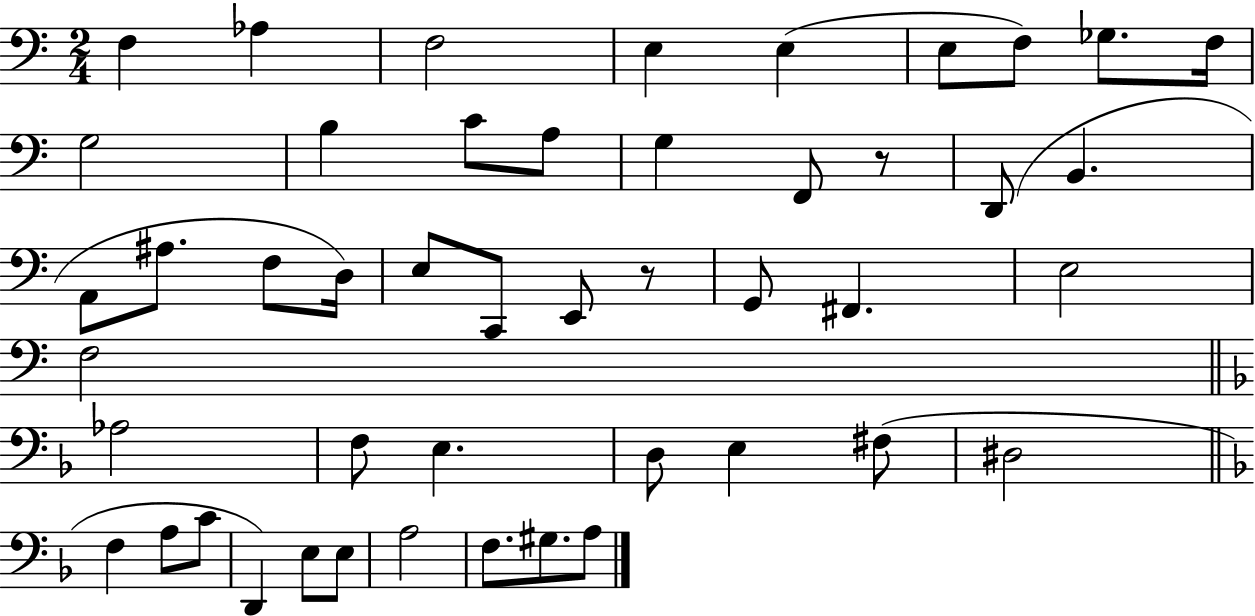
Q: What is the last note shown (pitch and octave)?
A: A3